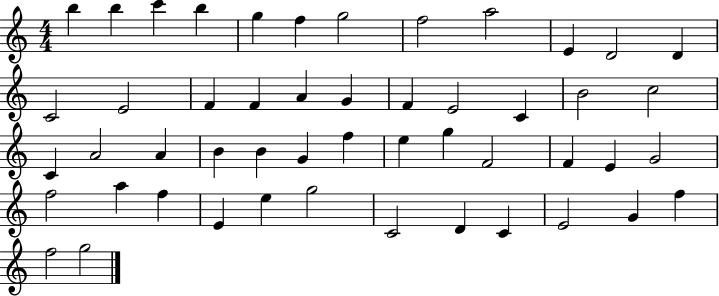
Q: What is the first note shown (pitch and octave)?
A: B5